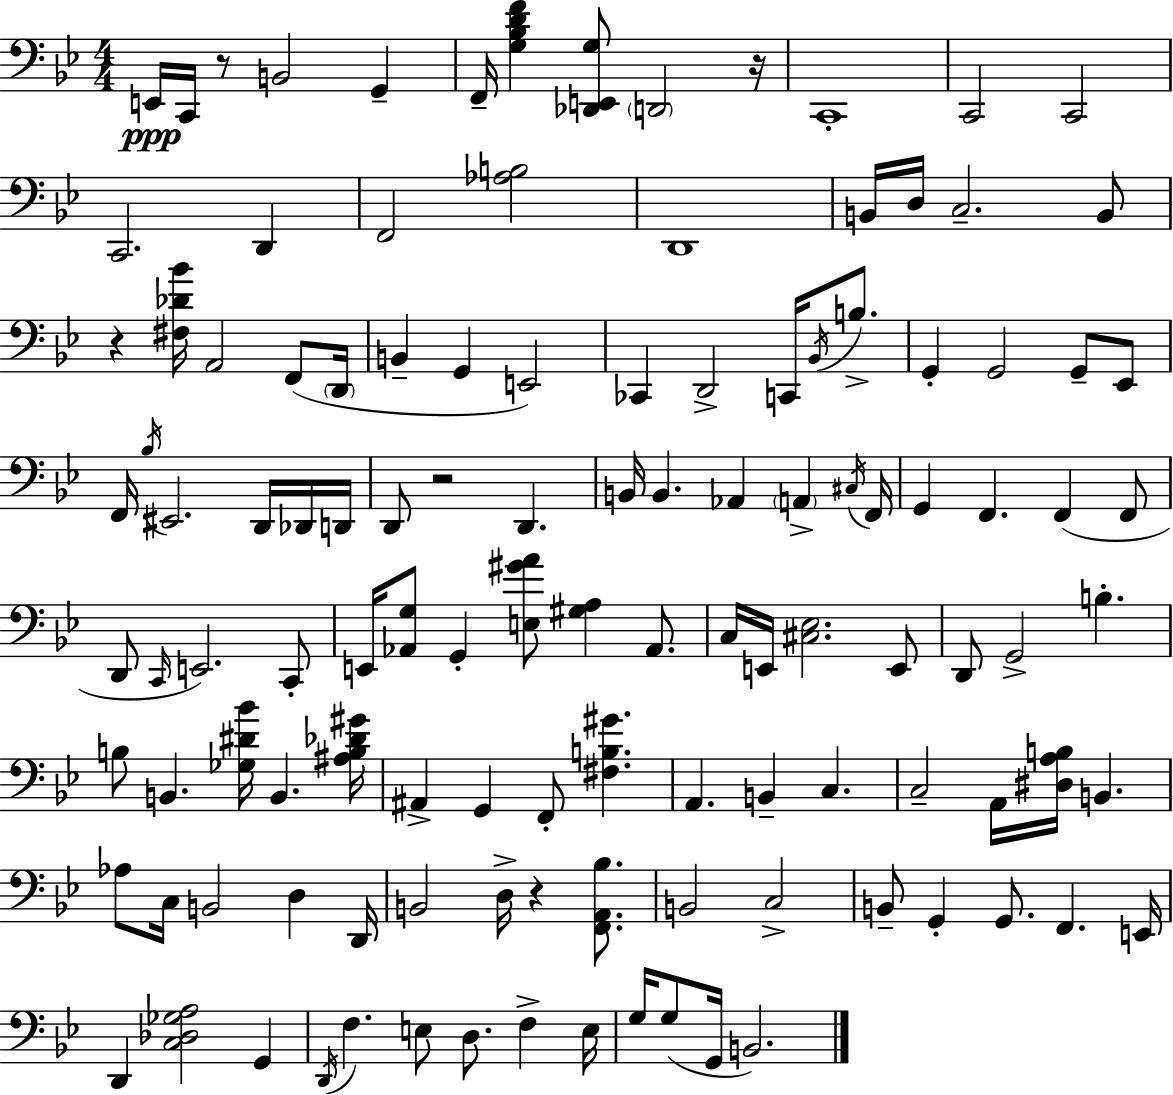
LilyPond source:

{
  \clef bass
  \numericTimeSignature
  \time 4/4
  \key g \minor
  e,16\ppp c,16 r8 b,2 g,4-- | f,16-- <g bes d' f'>4 <des, e, g>8 \parenthesize d,2 r16 | c,1-. | c,2 c,2 | \break c,2. d,4 | f,2 <aes b>2 | d,1 | b,16 d16 c2.-- b,8 | \break r4 <fis des' bes'>16 a,2 f,8( \parenthesize d,16 | b,4-- g,4 e,2) | ces,4 d,2-> c,16 \acciaccatura { bes,16 } b8.-> | g,4-. g,2 g,8-- ees,8 | \break f,16 \acciaccatura { bes16 } eis,2. d,16 des,16 d,16 | d,8 r2 d,4. | b,16 b,4. aes,4 \parenthesize a,4-> \acciaccatura { cis16 } f,16 | g,4 f,4. f,4( f,8 | \break d,8 \grace { c,16 }) e,2. c,8-. | e,16 <aes, g>8 g,4-. <e gis' a'>8 <gis a>4 aes,8. | c16 e,16 <cis ees>2. e,8 | d,8 g,2-> b4.-. | \break b8 b,4. <ges dis' bes'>16 b,4. <ais b des' gis'>16 | ais,4-> g,4 f,8-. <fis b gis'>4. | a,4. b,4-- c4. | c2-- a,16 <dis a b>16 b,4. | \break aes8 c16 b,2 d4 d,16 | b,2 d16-> r4 <f, a, bes>8. | b,2 c2-> | b,8-- g,4-. g,8. f,4. e,16 | \break d,4 <c des ges a>2 g,4 | \acciaccatura { d,16 } f4. e8 d8. f4-> e16 | g16 g8( g,16 b,2.) | \bar "|."
}